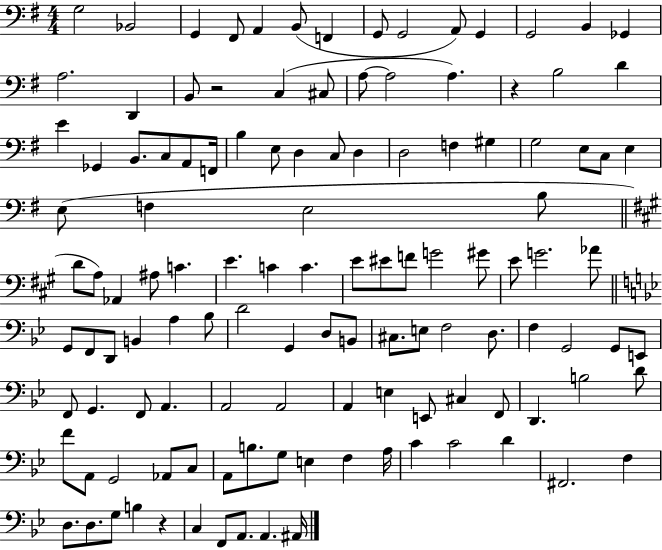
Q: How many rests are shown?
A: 3